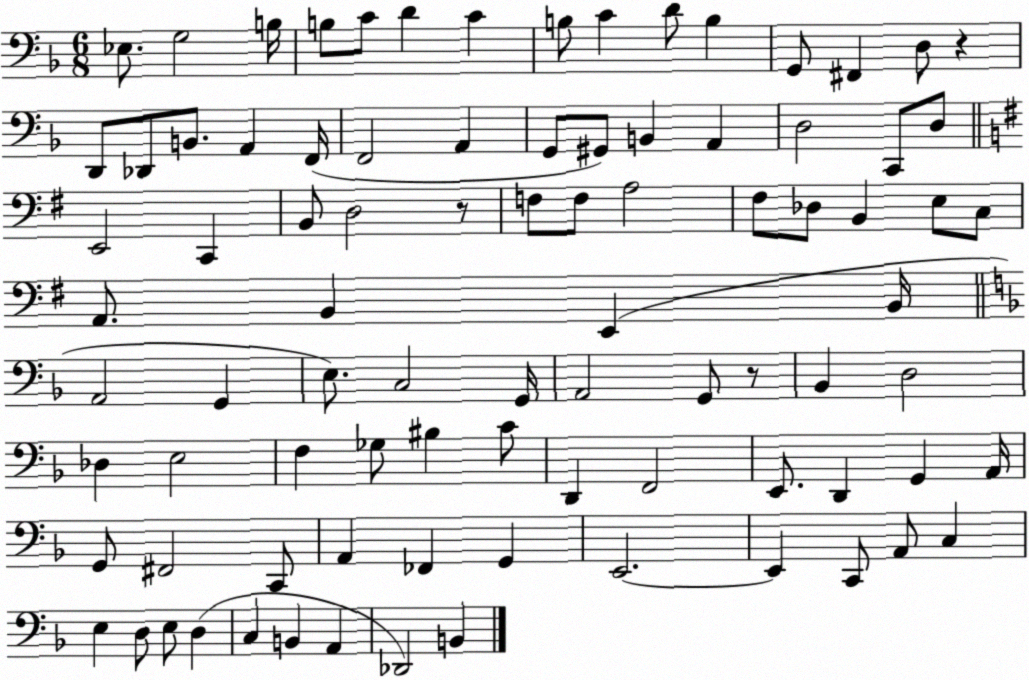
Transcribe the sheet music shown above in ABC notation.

X:1
T:
M:6/8
L:1/8
K:F clef=bass
_E,3/2 G,4 =B,/2 | =B, C D2 C2 | =B, C2 D =B,2 | G,, ^F,,2 D, z2 |
D,, _D,, =B,,3/2 A,,2 (F,,/2 | F,,4 A,,2 | G,, ^G,,) =B,,2 A,,2 | D,4 C,, D, ||
K:Em clef=bass
E,,4 C,,2 | B,, D,4 z | =F, =F, A,4 | F, _D, B,,2 E, C, |
A,,3/2 B,,2 (E,,2 B,,/2 ||
K:Dm clef=bass
A,,4 G,,2 | E,3/2) C,4 G,,/2 | A,,4 G,, z | B,,2 D,4 |
_D,2 E,4 | F,2 _G, ^B,2 C | D,,2 F,,4 | E,,3/2 D,,2 G,,2 A,,/2 |
G,, ^F,,4 C,, | A,,2 _F,,2 G,,2 | E,,6- | E,,2 C,, A,, C,2 |
E,2 D, E, (D,2 | C,2 =B,,2 A,,2 | _D,,4) =B,,2 |]